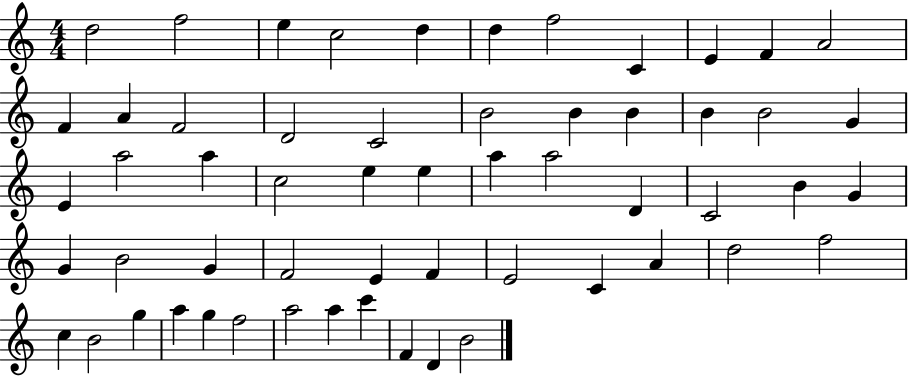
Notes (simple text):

D5/h F5/h E5/q C5/h D5/q D5/q F5/h C4/q E4/q F4/q A4/h F4/q A4/q F4/h D4/h C4/h B4/h B4/q B4/q B4/q B4/h G4/q E4/q A5/h A5/q C5/h E5/q E5/q A5/q A5/h D4/q C4/h B4/q G4/q G4/q B4/h G4/q F4/h E4/q F4/q E4/h C4/q A4/q D5/h F5/h C5/q B4/h G5/q A5/q G5/q F5/h A5/h A5/q C6/q F4/q D4/q B4/h